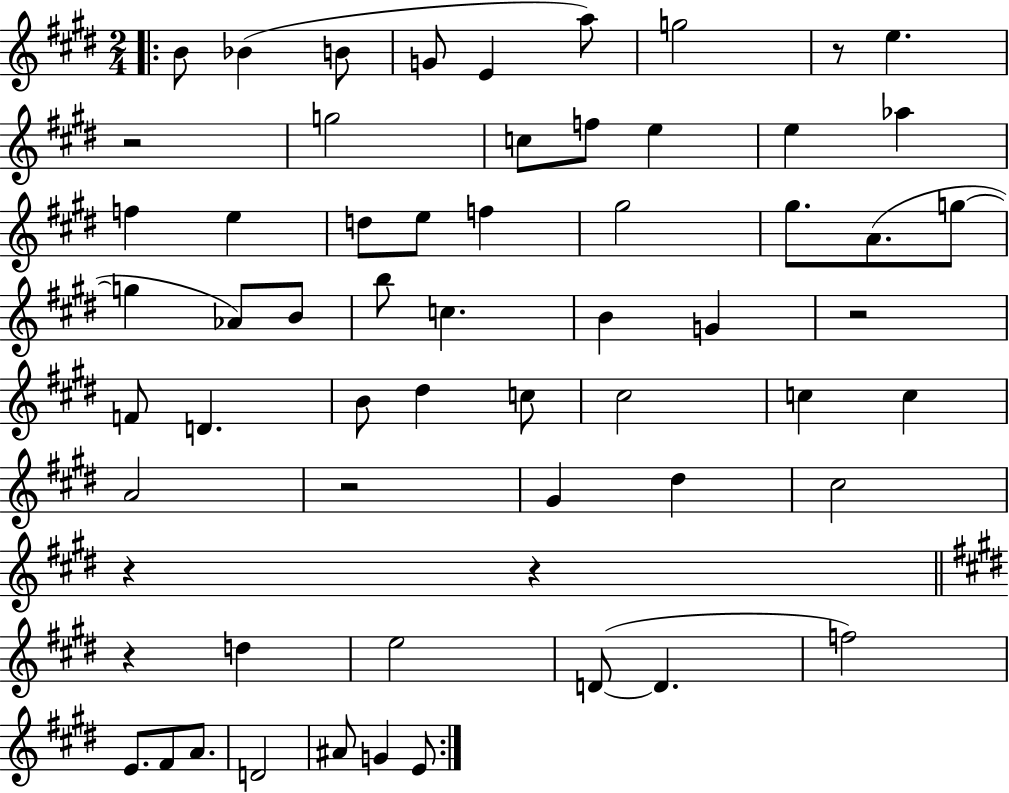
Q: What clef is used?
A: treble